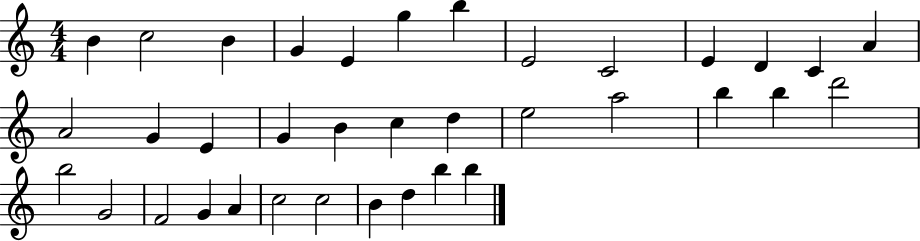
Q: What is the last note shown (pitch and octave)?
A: B5